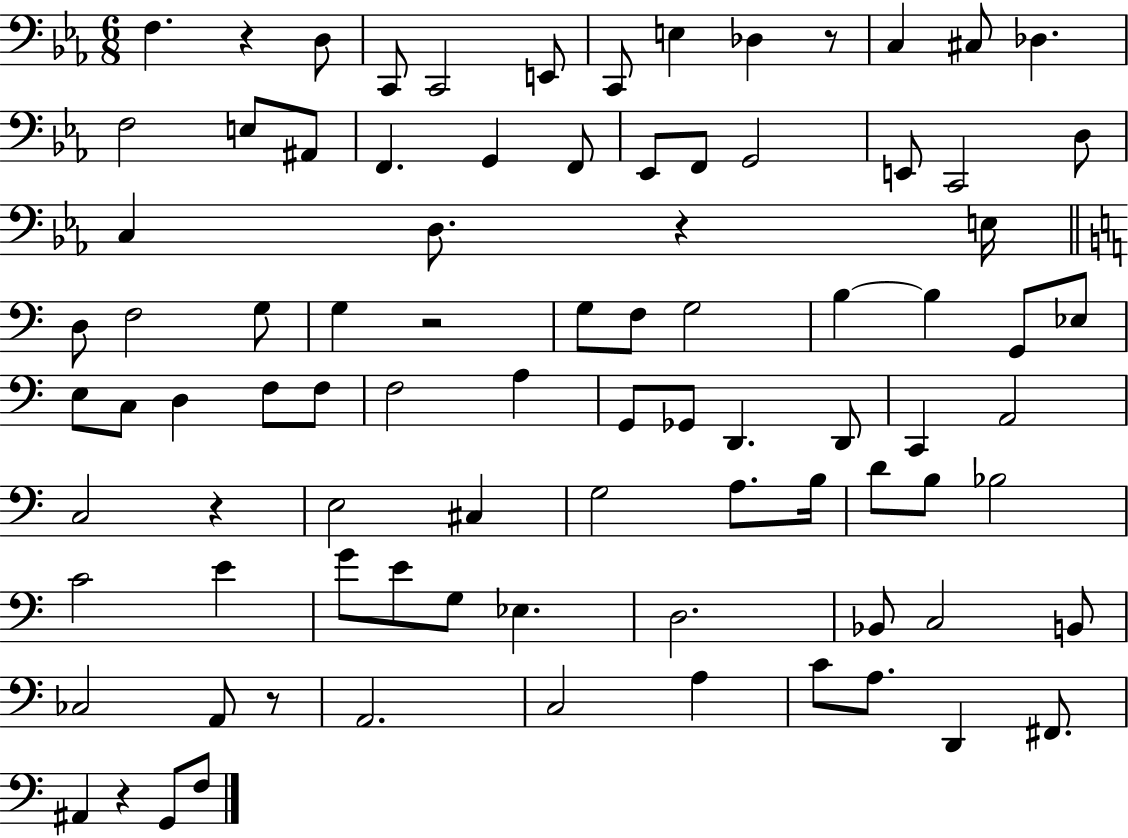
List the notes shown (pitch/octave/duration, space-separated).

F3/q. R/q D3/e C2/e C2/h E2/e C2/e E3/q Db3/q R/e C3/q C#3/e Db3/q. F3/h E3/e A#2/e F2/q. G2/q F2/e Eb2/e F2/e G2/h E2/e C2/h D3/e C3/q D3/e. R/q E3/s D3/e F3/h G3/e G3/q R/h G3/e F3/e G3/h B3/q B3/q G2/e Eb3/e E3/e C3/e D3/q F3/e F3/e F3/h A3/q G2/e Gb2/e D2/q. D2/e C2/q A2/h C3/h R/q E3/h C#3/q G3/h A3/e. B3/s D4/e B3/e Bb3/h C4/h E4/q G4/e E4/e G3/e Eb3/q. D3/h. Bb2/e C3/h B2/e Cb3/h A2/e R/e A2/h. C3/h A3/q C4/e A3/e. D2/q F#2/e. A#2/q R/q G2/e F3/e